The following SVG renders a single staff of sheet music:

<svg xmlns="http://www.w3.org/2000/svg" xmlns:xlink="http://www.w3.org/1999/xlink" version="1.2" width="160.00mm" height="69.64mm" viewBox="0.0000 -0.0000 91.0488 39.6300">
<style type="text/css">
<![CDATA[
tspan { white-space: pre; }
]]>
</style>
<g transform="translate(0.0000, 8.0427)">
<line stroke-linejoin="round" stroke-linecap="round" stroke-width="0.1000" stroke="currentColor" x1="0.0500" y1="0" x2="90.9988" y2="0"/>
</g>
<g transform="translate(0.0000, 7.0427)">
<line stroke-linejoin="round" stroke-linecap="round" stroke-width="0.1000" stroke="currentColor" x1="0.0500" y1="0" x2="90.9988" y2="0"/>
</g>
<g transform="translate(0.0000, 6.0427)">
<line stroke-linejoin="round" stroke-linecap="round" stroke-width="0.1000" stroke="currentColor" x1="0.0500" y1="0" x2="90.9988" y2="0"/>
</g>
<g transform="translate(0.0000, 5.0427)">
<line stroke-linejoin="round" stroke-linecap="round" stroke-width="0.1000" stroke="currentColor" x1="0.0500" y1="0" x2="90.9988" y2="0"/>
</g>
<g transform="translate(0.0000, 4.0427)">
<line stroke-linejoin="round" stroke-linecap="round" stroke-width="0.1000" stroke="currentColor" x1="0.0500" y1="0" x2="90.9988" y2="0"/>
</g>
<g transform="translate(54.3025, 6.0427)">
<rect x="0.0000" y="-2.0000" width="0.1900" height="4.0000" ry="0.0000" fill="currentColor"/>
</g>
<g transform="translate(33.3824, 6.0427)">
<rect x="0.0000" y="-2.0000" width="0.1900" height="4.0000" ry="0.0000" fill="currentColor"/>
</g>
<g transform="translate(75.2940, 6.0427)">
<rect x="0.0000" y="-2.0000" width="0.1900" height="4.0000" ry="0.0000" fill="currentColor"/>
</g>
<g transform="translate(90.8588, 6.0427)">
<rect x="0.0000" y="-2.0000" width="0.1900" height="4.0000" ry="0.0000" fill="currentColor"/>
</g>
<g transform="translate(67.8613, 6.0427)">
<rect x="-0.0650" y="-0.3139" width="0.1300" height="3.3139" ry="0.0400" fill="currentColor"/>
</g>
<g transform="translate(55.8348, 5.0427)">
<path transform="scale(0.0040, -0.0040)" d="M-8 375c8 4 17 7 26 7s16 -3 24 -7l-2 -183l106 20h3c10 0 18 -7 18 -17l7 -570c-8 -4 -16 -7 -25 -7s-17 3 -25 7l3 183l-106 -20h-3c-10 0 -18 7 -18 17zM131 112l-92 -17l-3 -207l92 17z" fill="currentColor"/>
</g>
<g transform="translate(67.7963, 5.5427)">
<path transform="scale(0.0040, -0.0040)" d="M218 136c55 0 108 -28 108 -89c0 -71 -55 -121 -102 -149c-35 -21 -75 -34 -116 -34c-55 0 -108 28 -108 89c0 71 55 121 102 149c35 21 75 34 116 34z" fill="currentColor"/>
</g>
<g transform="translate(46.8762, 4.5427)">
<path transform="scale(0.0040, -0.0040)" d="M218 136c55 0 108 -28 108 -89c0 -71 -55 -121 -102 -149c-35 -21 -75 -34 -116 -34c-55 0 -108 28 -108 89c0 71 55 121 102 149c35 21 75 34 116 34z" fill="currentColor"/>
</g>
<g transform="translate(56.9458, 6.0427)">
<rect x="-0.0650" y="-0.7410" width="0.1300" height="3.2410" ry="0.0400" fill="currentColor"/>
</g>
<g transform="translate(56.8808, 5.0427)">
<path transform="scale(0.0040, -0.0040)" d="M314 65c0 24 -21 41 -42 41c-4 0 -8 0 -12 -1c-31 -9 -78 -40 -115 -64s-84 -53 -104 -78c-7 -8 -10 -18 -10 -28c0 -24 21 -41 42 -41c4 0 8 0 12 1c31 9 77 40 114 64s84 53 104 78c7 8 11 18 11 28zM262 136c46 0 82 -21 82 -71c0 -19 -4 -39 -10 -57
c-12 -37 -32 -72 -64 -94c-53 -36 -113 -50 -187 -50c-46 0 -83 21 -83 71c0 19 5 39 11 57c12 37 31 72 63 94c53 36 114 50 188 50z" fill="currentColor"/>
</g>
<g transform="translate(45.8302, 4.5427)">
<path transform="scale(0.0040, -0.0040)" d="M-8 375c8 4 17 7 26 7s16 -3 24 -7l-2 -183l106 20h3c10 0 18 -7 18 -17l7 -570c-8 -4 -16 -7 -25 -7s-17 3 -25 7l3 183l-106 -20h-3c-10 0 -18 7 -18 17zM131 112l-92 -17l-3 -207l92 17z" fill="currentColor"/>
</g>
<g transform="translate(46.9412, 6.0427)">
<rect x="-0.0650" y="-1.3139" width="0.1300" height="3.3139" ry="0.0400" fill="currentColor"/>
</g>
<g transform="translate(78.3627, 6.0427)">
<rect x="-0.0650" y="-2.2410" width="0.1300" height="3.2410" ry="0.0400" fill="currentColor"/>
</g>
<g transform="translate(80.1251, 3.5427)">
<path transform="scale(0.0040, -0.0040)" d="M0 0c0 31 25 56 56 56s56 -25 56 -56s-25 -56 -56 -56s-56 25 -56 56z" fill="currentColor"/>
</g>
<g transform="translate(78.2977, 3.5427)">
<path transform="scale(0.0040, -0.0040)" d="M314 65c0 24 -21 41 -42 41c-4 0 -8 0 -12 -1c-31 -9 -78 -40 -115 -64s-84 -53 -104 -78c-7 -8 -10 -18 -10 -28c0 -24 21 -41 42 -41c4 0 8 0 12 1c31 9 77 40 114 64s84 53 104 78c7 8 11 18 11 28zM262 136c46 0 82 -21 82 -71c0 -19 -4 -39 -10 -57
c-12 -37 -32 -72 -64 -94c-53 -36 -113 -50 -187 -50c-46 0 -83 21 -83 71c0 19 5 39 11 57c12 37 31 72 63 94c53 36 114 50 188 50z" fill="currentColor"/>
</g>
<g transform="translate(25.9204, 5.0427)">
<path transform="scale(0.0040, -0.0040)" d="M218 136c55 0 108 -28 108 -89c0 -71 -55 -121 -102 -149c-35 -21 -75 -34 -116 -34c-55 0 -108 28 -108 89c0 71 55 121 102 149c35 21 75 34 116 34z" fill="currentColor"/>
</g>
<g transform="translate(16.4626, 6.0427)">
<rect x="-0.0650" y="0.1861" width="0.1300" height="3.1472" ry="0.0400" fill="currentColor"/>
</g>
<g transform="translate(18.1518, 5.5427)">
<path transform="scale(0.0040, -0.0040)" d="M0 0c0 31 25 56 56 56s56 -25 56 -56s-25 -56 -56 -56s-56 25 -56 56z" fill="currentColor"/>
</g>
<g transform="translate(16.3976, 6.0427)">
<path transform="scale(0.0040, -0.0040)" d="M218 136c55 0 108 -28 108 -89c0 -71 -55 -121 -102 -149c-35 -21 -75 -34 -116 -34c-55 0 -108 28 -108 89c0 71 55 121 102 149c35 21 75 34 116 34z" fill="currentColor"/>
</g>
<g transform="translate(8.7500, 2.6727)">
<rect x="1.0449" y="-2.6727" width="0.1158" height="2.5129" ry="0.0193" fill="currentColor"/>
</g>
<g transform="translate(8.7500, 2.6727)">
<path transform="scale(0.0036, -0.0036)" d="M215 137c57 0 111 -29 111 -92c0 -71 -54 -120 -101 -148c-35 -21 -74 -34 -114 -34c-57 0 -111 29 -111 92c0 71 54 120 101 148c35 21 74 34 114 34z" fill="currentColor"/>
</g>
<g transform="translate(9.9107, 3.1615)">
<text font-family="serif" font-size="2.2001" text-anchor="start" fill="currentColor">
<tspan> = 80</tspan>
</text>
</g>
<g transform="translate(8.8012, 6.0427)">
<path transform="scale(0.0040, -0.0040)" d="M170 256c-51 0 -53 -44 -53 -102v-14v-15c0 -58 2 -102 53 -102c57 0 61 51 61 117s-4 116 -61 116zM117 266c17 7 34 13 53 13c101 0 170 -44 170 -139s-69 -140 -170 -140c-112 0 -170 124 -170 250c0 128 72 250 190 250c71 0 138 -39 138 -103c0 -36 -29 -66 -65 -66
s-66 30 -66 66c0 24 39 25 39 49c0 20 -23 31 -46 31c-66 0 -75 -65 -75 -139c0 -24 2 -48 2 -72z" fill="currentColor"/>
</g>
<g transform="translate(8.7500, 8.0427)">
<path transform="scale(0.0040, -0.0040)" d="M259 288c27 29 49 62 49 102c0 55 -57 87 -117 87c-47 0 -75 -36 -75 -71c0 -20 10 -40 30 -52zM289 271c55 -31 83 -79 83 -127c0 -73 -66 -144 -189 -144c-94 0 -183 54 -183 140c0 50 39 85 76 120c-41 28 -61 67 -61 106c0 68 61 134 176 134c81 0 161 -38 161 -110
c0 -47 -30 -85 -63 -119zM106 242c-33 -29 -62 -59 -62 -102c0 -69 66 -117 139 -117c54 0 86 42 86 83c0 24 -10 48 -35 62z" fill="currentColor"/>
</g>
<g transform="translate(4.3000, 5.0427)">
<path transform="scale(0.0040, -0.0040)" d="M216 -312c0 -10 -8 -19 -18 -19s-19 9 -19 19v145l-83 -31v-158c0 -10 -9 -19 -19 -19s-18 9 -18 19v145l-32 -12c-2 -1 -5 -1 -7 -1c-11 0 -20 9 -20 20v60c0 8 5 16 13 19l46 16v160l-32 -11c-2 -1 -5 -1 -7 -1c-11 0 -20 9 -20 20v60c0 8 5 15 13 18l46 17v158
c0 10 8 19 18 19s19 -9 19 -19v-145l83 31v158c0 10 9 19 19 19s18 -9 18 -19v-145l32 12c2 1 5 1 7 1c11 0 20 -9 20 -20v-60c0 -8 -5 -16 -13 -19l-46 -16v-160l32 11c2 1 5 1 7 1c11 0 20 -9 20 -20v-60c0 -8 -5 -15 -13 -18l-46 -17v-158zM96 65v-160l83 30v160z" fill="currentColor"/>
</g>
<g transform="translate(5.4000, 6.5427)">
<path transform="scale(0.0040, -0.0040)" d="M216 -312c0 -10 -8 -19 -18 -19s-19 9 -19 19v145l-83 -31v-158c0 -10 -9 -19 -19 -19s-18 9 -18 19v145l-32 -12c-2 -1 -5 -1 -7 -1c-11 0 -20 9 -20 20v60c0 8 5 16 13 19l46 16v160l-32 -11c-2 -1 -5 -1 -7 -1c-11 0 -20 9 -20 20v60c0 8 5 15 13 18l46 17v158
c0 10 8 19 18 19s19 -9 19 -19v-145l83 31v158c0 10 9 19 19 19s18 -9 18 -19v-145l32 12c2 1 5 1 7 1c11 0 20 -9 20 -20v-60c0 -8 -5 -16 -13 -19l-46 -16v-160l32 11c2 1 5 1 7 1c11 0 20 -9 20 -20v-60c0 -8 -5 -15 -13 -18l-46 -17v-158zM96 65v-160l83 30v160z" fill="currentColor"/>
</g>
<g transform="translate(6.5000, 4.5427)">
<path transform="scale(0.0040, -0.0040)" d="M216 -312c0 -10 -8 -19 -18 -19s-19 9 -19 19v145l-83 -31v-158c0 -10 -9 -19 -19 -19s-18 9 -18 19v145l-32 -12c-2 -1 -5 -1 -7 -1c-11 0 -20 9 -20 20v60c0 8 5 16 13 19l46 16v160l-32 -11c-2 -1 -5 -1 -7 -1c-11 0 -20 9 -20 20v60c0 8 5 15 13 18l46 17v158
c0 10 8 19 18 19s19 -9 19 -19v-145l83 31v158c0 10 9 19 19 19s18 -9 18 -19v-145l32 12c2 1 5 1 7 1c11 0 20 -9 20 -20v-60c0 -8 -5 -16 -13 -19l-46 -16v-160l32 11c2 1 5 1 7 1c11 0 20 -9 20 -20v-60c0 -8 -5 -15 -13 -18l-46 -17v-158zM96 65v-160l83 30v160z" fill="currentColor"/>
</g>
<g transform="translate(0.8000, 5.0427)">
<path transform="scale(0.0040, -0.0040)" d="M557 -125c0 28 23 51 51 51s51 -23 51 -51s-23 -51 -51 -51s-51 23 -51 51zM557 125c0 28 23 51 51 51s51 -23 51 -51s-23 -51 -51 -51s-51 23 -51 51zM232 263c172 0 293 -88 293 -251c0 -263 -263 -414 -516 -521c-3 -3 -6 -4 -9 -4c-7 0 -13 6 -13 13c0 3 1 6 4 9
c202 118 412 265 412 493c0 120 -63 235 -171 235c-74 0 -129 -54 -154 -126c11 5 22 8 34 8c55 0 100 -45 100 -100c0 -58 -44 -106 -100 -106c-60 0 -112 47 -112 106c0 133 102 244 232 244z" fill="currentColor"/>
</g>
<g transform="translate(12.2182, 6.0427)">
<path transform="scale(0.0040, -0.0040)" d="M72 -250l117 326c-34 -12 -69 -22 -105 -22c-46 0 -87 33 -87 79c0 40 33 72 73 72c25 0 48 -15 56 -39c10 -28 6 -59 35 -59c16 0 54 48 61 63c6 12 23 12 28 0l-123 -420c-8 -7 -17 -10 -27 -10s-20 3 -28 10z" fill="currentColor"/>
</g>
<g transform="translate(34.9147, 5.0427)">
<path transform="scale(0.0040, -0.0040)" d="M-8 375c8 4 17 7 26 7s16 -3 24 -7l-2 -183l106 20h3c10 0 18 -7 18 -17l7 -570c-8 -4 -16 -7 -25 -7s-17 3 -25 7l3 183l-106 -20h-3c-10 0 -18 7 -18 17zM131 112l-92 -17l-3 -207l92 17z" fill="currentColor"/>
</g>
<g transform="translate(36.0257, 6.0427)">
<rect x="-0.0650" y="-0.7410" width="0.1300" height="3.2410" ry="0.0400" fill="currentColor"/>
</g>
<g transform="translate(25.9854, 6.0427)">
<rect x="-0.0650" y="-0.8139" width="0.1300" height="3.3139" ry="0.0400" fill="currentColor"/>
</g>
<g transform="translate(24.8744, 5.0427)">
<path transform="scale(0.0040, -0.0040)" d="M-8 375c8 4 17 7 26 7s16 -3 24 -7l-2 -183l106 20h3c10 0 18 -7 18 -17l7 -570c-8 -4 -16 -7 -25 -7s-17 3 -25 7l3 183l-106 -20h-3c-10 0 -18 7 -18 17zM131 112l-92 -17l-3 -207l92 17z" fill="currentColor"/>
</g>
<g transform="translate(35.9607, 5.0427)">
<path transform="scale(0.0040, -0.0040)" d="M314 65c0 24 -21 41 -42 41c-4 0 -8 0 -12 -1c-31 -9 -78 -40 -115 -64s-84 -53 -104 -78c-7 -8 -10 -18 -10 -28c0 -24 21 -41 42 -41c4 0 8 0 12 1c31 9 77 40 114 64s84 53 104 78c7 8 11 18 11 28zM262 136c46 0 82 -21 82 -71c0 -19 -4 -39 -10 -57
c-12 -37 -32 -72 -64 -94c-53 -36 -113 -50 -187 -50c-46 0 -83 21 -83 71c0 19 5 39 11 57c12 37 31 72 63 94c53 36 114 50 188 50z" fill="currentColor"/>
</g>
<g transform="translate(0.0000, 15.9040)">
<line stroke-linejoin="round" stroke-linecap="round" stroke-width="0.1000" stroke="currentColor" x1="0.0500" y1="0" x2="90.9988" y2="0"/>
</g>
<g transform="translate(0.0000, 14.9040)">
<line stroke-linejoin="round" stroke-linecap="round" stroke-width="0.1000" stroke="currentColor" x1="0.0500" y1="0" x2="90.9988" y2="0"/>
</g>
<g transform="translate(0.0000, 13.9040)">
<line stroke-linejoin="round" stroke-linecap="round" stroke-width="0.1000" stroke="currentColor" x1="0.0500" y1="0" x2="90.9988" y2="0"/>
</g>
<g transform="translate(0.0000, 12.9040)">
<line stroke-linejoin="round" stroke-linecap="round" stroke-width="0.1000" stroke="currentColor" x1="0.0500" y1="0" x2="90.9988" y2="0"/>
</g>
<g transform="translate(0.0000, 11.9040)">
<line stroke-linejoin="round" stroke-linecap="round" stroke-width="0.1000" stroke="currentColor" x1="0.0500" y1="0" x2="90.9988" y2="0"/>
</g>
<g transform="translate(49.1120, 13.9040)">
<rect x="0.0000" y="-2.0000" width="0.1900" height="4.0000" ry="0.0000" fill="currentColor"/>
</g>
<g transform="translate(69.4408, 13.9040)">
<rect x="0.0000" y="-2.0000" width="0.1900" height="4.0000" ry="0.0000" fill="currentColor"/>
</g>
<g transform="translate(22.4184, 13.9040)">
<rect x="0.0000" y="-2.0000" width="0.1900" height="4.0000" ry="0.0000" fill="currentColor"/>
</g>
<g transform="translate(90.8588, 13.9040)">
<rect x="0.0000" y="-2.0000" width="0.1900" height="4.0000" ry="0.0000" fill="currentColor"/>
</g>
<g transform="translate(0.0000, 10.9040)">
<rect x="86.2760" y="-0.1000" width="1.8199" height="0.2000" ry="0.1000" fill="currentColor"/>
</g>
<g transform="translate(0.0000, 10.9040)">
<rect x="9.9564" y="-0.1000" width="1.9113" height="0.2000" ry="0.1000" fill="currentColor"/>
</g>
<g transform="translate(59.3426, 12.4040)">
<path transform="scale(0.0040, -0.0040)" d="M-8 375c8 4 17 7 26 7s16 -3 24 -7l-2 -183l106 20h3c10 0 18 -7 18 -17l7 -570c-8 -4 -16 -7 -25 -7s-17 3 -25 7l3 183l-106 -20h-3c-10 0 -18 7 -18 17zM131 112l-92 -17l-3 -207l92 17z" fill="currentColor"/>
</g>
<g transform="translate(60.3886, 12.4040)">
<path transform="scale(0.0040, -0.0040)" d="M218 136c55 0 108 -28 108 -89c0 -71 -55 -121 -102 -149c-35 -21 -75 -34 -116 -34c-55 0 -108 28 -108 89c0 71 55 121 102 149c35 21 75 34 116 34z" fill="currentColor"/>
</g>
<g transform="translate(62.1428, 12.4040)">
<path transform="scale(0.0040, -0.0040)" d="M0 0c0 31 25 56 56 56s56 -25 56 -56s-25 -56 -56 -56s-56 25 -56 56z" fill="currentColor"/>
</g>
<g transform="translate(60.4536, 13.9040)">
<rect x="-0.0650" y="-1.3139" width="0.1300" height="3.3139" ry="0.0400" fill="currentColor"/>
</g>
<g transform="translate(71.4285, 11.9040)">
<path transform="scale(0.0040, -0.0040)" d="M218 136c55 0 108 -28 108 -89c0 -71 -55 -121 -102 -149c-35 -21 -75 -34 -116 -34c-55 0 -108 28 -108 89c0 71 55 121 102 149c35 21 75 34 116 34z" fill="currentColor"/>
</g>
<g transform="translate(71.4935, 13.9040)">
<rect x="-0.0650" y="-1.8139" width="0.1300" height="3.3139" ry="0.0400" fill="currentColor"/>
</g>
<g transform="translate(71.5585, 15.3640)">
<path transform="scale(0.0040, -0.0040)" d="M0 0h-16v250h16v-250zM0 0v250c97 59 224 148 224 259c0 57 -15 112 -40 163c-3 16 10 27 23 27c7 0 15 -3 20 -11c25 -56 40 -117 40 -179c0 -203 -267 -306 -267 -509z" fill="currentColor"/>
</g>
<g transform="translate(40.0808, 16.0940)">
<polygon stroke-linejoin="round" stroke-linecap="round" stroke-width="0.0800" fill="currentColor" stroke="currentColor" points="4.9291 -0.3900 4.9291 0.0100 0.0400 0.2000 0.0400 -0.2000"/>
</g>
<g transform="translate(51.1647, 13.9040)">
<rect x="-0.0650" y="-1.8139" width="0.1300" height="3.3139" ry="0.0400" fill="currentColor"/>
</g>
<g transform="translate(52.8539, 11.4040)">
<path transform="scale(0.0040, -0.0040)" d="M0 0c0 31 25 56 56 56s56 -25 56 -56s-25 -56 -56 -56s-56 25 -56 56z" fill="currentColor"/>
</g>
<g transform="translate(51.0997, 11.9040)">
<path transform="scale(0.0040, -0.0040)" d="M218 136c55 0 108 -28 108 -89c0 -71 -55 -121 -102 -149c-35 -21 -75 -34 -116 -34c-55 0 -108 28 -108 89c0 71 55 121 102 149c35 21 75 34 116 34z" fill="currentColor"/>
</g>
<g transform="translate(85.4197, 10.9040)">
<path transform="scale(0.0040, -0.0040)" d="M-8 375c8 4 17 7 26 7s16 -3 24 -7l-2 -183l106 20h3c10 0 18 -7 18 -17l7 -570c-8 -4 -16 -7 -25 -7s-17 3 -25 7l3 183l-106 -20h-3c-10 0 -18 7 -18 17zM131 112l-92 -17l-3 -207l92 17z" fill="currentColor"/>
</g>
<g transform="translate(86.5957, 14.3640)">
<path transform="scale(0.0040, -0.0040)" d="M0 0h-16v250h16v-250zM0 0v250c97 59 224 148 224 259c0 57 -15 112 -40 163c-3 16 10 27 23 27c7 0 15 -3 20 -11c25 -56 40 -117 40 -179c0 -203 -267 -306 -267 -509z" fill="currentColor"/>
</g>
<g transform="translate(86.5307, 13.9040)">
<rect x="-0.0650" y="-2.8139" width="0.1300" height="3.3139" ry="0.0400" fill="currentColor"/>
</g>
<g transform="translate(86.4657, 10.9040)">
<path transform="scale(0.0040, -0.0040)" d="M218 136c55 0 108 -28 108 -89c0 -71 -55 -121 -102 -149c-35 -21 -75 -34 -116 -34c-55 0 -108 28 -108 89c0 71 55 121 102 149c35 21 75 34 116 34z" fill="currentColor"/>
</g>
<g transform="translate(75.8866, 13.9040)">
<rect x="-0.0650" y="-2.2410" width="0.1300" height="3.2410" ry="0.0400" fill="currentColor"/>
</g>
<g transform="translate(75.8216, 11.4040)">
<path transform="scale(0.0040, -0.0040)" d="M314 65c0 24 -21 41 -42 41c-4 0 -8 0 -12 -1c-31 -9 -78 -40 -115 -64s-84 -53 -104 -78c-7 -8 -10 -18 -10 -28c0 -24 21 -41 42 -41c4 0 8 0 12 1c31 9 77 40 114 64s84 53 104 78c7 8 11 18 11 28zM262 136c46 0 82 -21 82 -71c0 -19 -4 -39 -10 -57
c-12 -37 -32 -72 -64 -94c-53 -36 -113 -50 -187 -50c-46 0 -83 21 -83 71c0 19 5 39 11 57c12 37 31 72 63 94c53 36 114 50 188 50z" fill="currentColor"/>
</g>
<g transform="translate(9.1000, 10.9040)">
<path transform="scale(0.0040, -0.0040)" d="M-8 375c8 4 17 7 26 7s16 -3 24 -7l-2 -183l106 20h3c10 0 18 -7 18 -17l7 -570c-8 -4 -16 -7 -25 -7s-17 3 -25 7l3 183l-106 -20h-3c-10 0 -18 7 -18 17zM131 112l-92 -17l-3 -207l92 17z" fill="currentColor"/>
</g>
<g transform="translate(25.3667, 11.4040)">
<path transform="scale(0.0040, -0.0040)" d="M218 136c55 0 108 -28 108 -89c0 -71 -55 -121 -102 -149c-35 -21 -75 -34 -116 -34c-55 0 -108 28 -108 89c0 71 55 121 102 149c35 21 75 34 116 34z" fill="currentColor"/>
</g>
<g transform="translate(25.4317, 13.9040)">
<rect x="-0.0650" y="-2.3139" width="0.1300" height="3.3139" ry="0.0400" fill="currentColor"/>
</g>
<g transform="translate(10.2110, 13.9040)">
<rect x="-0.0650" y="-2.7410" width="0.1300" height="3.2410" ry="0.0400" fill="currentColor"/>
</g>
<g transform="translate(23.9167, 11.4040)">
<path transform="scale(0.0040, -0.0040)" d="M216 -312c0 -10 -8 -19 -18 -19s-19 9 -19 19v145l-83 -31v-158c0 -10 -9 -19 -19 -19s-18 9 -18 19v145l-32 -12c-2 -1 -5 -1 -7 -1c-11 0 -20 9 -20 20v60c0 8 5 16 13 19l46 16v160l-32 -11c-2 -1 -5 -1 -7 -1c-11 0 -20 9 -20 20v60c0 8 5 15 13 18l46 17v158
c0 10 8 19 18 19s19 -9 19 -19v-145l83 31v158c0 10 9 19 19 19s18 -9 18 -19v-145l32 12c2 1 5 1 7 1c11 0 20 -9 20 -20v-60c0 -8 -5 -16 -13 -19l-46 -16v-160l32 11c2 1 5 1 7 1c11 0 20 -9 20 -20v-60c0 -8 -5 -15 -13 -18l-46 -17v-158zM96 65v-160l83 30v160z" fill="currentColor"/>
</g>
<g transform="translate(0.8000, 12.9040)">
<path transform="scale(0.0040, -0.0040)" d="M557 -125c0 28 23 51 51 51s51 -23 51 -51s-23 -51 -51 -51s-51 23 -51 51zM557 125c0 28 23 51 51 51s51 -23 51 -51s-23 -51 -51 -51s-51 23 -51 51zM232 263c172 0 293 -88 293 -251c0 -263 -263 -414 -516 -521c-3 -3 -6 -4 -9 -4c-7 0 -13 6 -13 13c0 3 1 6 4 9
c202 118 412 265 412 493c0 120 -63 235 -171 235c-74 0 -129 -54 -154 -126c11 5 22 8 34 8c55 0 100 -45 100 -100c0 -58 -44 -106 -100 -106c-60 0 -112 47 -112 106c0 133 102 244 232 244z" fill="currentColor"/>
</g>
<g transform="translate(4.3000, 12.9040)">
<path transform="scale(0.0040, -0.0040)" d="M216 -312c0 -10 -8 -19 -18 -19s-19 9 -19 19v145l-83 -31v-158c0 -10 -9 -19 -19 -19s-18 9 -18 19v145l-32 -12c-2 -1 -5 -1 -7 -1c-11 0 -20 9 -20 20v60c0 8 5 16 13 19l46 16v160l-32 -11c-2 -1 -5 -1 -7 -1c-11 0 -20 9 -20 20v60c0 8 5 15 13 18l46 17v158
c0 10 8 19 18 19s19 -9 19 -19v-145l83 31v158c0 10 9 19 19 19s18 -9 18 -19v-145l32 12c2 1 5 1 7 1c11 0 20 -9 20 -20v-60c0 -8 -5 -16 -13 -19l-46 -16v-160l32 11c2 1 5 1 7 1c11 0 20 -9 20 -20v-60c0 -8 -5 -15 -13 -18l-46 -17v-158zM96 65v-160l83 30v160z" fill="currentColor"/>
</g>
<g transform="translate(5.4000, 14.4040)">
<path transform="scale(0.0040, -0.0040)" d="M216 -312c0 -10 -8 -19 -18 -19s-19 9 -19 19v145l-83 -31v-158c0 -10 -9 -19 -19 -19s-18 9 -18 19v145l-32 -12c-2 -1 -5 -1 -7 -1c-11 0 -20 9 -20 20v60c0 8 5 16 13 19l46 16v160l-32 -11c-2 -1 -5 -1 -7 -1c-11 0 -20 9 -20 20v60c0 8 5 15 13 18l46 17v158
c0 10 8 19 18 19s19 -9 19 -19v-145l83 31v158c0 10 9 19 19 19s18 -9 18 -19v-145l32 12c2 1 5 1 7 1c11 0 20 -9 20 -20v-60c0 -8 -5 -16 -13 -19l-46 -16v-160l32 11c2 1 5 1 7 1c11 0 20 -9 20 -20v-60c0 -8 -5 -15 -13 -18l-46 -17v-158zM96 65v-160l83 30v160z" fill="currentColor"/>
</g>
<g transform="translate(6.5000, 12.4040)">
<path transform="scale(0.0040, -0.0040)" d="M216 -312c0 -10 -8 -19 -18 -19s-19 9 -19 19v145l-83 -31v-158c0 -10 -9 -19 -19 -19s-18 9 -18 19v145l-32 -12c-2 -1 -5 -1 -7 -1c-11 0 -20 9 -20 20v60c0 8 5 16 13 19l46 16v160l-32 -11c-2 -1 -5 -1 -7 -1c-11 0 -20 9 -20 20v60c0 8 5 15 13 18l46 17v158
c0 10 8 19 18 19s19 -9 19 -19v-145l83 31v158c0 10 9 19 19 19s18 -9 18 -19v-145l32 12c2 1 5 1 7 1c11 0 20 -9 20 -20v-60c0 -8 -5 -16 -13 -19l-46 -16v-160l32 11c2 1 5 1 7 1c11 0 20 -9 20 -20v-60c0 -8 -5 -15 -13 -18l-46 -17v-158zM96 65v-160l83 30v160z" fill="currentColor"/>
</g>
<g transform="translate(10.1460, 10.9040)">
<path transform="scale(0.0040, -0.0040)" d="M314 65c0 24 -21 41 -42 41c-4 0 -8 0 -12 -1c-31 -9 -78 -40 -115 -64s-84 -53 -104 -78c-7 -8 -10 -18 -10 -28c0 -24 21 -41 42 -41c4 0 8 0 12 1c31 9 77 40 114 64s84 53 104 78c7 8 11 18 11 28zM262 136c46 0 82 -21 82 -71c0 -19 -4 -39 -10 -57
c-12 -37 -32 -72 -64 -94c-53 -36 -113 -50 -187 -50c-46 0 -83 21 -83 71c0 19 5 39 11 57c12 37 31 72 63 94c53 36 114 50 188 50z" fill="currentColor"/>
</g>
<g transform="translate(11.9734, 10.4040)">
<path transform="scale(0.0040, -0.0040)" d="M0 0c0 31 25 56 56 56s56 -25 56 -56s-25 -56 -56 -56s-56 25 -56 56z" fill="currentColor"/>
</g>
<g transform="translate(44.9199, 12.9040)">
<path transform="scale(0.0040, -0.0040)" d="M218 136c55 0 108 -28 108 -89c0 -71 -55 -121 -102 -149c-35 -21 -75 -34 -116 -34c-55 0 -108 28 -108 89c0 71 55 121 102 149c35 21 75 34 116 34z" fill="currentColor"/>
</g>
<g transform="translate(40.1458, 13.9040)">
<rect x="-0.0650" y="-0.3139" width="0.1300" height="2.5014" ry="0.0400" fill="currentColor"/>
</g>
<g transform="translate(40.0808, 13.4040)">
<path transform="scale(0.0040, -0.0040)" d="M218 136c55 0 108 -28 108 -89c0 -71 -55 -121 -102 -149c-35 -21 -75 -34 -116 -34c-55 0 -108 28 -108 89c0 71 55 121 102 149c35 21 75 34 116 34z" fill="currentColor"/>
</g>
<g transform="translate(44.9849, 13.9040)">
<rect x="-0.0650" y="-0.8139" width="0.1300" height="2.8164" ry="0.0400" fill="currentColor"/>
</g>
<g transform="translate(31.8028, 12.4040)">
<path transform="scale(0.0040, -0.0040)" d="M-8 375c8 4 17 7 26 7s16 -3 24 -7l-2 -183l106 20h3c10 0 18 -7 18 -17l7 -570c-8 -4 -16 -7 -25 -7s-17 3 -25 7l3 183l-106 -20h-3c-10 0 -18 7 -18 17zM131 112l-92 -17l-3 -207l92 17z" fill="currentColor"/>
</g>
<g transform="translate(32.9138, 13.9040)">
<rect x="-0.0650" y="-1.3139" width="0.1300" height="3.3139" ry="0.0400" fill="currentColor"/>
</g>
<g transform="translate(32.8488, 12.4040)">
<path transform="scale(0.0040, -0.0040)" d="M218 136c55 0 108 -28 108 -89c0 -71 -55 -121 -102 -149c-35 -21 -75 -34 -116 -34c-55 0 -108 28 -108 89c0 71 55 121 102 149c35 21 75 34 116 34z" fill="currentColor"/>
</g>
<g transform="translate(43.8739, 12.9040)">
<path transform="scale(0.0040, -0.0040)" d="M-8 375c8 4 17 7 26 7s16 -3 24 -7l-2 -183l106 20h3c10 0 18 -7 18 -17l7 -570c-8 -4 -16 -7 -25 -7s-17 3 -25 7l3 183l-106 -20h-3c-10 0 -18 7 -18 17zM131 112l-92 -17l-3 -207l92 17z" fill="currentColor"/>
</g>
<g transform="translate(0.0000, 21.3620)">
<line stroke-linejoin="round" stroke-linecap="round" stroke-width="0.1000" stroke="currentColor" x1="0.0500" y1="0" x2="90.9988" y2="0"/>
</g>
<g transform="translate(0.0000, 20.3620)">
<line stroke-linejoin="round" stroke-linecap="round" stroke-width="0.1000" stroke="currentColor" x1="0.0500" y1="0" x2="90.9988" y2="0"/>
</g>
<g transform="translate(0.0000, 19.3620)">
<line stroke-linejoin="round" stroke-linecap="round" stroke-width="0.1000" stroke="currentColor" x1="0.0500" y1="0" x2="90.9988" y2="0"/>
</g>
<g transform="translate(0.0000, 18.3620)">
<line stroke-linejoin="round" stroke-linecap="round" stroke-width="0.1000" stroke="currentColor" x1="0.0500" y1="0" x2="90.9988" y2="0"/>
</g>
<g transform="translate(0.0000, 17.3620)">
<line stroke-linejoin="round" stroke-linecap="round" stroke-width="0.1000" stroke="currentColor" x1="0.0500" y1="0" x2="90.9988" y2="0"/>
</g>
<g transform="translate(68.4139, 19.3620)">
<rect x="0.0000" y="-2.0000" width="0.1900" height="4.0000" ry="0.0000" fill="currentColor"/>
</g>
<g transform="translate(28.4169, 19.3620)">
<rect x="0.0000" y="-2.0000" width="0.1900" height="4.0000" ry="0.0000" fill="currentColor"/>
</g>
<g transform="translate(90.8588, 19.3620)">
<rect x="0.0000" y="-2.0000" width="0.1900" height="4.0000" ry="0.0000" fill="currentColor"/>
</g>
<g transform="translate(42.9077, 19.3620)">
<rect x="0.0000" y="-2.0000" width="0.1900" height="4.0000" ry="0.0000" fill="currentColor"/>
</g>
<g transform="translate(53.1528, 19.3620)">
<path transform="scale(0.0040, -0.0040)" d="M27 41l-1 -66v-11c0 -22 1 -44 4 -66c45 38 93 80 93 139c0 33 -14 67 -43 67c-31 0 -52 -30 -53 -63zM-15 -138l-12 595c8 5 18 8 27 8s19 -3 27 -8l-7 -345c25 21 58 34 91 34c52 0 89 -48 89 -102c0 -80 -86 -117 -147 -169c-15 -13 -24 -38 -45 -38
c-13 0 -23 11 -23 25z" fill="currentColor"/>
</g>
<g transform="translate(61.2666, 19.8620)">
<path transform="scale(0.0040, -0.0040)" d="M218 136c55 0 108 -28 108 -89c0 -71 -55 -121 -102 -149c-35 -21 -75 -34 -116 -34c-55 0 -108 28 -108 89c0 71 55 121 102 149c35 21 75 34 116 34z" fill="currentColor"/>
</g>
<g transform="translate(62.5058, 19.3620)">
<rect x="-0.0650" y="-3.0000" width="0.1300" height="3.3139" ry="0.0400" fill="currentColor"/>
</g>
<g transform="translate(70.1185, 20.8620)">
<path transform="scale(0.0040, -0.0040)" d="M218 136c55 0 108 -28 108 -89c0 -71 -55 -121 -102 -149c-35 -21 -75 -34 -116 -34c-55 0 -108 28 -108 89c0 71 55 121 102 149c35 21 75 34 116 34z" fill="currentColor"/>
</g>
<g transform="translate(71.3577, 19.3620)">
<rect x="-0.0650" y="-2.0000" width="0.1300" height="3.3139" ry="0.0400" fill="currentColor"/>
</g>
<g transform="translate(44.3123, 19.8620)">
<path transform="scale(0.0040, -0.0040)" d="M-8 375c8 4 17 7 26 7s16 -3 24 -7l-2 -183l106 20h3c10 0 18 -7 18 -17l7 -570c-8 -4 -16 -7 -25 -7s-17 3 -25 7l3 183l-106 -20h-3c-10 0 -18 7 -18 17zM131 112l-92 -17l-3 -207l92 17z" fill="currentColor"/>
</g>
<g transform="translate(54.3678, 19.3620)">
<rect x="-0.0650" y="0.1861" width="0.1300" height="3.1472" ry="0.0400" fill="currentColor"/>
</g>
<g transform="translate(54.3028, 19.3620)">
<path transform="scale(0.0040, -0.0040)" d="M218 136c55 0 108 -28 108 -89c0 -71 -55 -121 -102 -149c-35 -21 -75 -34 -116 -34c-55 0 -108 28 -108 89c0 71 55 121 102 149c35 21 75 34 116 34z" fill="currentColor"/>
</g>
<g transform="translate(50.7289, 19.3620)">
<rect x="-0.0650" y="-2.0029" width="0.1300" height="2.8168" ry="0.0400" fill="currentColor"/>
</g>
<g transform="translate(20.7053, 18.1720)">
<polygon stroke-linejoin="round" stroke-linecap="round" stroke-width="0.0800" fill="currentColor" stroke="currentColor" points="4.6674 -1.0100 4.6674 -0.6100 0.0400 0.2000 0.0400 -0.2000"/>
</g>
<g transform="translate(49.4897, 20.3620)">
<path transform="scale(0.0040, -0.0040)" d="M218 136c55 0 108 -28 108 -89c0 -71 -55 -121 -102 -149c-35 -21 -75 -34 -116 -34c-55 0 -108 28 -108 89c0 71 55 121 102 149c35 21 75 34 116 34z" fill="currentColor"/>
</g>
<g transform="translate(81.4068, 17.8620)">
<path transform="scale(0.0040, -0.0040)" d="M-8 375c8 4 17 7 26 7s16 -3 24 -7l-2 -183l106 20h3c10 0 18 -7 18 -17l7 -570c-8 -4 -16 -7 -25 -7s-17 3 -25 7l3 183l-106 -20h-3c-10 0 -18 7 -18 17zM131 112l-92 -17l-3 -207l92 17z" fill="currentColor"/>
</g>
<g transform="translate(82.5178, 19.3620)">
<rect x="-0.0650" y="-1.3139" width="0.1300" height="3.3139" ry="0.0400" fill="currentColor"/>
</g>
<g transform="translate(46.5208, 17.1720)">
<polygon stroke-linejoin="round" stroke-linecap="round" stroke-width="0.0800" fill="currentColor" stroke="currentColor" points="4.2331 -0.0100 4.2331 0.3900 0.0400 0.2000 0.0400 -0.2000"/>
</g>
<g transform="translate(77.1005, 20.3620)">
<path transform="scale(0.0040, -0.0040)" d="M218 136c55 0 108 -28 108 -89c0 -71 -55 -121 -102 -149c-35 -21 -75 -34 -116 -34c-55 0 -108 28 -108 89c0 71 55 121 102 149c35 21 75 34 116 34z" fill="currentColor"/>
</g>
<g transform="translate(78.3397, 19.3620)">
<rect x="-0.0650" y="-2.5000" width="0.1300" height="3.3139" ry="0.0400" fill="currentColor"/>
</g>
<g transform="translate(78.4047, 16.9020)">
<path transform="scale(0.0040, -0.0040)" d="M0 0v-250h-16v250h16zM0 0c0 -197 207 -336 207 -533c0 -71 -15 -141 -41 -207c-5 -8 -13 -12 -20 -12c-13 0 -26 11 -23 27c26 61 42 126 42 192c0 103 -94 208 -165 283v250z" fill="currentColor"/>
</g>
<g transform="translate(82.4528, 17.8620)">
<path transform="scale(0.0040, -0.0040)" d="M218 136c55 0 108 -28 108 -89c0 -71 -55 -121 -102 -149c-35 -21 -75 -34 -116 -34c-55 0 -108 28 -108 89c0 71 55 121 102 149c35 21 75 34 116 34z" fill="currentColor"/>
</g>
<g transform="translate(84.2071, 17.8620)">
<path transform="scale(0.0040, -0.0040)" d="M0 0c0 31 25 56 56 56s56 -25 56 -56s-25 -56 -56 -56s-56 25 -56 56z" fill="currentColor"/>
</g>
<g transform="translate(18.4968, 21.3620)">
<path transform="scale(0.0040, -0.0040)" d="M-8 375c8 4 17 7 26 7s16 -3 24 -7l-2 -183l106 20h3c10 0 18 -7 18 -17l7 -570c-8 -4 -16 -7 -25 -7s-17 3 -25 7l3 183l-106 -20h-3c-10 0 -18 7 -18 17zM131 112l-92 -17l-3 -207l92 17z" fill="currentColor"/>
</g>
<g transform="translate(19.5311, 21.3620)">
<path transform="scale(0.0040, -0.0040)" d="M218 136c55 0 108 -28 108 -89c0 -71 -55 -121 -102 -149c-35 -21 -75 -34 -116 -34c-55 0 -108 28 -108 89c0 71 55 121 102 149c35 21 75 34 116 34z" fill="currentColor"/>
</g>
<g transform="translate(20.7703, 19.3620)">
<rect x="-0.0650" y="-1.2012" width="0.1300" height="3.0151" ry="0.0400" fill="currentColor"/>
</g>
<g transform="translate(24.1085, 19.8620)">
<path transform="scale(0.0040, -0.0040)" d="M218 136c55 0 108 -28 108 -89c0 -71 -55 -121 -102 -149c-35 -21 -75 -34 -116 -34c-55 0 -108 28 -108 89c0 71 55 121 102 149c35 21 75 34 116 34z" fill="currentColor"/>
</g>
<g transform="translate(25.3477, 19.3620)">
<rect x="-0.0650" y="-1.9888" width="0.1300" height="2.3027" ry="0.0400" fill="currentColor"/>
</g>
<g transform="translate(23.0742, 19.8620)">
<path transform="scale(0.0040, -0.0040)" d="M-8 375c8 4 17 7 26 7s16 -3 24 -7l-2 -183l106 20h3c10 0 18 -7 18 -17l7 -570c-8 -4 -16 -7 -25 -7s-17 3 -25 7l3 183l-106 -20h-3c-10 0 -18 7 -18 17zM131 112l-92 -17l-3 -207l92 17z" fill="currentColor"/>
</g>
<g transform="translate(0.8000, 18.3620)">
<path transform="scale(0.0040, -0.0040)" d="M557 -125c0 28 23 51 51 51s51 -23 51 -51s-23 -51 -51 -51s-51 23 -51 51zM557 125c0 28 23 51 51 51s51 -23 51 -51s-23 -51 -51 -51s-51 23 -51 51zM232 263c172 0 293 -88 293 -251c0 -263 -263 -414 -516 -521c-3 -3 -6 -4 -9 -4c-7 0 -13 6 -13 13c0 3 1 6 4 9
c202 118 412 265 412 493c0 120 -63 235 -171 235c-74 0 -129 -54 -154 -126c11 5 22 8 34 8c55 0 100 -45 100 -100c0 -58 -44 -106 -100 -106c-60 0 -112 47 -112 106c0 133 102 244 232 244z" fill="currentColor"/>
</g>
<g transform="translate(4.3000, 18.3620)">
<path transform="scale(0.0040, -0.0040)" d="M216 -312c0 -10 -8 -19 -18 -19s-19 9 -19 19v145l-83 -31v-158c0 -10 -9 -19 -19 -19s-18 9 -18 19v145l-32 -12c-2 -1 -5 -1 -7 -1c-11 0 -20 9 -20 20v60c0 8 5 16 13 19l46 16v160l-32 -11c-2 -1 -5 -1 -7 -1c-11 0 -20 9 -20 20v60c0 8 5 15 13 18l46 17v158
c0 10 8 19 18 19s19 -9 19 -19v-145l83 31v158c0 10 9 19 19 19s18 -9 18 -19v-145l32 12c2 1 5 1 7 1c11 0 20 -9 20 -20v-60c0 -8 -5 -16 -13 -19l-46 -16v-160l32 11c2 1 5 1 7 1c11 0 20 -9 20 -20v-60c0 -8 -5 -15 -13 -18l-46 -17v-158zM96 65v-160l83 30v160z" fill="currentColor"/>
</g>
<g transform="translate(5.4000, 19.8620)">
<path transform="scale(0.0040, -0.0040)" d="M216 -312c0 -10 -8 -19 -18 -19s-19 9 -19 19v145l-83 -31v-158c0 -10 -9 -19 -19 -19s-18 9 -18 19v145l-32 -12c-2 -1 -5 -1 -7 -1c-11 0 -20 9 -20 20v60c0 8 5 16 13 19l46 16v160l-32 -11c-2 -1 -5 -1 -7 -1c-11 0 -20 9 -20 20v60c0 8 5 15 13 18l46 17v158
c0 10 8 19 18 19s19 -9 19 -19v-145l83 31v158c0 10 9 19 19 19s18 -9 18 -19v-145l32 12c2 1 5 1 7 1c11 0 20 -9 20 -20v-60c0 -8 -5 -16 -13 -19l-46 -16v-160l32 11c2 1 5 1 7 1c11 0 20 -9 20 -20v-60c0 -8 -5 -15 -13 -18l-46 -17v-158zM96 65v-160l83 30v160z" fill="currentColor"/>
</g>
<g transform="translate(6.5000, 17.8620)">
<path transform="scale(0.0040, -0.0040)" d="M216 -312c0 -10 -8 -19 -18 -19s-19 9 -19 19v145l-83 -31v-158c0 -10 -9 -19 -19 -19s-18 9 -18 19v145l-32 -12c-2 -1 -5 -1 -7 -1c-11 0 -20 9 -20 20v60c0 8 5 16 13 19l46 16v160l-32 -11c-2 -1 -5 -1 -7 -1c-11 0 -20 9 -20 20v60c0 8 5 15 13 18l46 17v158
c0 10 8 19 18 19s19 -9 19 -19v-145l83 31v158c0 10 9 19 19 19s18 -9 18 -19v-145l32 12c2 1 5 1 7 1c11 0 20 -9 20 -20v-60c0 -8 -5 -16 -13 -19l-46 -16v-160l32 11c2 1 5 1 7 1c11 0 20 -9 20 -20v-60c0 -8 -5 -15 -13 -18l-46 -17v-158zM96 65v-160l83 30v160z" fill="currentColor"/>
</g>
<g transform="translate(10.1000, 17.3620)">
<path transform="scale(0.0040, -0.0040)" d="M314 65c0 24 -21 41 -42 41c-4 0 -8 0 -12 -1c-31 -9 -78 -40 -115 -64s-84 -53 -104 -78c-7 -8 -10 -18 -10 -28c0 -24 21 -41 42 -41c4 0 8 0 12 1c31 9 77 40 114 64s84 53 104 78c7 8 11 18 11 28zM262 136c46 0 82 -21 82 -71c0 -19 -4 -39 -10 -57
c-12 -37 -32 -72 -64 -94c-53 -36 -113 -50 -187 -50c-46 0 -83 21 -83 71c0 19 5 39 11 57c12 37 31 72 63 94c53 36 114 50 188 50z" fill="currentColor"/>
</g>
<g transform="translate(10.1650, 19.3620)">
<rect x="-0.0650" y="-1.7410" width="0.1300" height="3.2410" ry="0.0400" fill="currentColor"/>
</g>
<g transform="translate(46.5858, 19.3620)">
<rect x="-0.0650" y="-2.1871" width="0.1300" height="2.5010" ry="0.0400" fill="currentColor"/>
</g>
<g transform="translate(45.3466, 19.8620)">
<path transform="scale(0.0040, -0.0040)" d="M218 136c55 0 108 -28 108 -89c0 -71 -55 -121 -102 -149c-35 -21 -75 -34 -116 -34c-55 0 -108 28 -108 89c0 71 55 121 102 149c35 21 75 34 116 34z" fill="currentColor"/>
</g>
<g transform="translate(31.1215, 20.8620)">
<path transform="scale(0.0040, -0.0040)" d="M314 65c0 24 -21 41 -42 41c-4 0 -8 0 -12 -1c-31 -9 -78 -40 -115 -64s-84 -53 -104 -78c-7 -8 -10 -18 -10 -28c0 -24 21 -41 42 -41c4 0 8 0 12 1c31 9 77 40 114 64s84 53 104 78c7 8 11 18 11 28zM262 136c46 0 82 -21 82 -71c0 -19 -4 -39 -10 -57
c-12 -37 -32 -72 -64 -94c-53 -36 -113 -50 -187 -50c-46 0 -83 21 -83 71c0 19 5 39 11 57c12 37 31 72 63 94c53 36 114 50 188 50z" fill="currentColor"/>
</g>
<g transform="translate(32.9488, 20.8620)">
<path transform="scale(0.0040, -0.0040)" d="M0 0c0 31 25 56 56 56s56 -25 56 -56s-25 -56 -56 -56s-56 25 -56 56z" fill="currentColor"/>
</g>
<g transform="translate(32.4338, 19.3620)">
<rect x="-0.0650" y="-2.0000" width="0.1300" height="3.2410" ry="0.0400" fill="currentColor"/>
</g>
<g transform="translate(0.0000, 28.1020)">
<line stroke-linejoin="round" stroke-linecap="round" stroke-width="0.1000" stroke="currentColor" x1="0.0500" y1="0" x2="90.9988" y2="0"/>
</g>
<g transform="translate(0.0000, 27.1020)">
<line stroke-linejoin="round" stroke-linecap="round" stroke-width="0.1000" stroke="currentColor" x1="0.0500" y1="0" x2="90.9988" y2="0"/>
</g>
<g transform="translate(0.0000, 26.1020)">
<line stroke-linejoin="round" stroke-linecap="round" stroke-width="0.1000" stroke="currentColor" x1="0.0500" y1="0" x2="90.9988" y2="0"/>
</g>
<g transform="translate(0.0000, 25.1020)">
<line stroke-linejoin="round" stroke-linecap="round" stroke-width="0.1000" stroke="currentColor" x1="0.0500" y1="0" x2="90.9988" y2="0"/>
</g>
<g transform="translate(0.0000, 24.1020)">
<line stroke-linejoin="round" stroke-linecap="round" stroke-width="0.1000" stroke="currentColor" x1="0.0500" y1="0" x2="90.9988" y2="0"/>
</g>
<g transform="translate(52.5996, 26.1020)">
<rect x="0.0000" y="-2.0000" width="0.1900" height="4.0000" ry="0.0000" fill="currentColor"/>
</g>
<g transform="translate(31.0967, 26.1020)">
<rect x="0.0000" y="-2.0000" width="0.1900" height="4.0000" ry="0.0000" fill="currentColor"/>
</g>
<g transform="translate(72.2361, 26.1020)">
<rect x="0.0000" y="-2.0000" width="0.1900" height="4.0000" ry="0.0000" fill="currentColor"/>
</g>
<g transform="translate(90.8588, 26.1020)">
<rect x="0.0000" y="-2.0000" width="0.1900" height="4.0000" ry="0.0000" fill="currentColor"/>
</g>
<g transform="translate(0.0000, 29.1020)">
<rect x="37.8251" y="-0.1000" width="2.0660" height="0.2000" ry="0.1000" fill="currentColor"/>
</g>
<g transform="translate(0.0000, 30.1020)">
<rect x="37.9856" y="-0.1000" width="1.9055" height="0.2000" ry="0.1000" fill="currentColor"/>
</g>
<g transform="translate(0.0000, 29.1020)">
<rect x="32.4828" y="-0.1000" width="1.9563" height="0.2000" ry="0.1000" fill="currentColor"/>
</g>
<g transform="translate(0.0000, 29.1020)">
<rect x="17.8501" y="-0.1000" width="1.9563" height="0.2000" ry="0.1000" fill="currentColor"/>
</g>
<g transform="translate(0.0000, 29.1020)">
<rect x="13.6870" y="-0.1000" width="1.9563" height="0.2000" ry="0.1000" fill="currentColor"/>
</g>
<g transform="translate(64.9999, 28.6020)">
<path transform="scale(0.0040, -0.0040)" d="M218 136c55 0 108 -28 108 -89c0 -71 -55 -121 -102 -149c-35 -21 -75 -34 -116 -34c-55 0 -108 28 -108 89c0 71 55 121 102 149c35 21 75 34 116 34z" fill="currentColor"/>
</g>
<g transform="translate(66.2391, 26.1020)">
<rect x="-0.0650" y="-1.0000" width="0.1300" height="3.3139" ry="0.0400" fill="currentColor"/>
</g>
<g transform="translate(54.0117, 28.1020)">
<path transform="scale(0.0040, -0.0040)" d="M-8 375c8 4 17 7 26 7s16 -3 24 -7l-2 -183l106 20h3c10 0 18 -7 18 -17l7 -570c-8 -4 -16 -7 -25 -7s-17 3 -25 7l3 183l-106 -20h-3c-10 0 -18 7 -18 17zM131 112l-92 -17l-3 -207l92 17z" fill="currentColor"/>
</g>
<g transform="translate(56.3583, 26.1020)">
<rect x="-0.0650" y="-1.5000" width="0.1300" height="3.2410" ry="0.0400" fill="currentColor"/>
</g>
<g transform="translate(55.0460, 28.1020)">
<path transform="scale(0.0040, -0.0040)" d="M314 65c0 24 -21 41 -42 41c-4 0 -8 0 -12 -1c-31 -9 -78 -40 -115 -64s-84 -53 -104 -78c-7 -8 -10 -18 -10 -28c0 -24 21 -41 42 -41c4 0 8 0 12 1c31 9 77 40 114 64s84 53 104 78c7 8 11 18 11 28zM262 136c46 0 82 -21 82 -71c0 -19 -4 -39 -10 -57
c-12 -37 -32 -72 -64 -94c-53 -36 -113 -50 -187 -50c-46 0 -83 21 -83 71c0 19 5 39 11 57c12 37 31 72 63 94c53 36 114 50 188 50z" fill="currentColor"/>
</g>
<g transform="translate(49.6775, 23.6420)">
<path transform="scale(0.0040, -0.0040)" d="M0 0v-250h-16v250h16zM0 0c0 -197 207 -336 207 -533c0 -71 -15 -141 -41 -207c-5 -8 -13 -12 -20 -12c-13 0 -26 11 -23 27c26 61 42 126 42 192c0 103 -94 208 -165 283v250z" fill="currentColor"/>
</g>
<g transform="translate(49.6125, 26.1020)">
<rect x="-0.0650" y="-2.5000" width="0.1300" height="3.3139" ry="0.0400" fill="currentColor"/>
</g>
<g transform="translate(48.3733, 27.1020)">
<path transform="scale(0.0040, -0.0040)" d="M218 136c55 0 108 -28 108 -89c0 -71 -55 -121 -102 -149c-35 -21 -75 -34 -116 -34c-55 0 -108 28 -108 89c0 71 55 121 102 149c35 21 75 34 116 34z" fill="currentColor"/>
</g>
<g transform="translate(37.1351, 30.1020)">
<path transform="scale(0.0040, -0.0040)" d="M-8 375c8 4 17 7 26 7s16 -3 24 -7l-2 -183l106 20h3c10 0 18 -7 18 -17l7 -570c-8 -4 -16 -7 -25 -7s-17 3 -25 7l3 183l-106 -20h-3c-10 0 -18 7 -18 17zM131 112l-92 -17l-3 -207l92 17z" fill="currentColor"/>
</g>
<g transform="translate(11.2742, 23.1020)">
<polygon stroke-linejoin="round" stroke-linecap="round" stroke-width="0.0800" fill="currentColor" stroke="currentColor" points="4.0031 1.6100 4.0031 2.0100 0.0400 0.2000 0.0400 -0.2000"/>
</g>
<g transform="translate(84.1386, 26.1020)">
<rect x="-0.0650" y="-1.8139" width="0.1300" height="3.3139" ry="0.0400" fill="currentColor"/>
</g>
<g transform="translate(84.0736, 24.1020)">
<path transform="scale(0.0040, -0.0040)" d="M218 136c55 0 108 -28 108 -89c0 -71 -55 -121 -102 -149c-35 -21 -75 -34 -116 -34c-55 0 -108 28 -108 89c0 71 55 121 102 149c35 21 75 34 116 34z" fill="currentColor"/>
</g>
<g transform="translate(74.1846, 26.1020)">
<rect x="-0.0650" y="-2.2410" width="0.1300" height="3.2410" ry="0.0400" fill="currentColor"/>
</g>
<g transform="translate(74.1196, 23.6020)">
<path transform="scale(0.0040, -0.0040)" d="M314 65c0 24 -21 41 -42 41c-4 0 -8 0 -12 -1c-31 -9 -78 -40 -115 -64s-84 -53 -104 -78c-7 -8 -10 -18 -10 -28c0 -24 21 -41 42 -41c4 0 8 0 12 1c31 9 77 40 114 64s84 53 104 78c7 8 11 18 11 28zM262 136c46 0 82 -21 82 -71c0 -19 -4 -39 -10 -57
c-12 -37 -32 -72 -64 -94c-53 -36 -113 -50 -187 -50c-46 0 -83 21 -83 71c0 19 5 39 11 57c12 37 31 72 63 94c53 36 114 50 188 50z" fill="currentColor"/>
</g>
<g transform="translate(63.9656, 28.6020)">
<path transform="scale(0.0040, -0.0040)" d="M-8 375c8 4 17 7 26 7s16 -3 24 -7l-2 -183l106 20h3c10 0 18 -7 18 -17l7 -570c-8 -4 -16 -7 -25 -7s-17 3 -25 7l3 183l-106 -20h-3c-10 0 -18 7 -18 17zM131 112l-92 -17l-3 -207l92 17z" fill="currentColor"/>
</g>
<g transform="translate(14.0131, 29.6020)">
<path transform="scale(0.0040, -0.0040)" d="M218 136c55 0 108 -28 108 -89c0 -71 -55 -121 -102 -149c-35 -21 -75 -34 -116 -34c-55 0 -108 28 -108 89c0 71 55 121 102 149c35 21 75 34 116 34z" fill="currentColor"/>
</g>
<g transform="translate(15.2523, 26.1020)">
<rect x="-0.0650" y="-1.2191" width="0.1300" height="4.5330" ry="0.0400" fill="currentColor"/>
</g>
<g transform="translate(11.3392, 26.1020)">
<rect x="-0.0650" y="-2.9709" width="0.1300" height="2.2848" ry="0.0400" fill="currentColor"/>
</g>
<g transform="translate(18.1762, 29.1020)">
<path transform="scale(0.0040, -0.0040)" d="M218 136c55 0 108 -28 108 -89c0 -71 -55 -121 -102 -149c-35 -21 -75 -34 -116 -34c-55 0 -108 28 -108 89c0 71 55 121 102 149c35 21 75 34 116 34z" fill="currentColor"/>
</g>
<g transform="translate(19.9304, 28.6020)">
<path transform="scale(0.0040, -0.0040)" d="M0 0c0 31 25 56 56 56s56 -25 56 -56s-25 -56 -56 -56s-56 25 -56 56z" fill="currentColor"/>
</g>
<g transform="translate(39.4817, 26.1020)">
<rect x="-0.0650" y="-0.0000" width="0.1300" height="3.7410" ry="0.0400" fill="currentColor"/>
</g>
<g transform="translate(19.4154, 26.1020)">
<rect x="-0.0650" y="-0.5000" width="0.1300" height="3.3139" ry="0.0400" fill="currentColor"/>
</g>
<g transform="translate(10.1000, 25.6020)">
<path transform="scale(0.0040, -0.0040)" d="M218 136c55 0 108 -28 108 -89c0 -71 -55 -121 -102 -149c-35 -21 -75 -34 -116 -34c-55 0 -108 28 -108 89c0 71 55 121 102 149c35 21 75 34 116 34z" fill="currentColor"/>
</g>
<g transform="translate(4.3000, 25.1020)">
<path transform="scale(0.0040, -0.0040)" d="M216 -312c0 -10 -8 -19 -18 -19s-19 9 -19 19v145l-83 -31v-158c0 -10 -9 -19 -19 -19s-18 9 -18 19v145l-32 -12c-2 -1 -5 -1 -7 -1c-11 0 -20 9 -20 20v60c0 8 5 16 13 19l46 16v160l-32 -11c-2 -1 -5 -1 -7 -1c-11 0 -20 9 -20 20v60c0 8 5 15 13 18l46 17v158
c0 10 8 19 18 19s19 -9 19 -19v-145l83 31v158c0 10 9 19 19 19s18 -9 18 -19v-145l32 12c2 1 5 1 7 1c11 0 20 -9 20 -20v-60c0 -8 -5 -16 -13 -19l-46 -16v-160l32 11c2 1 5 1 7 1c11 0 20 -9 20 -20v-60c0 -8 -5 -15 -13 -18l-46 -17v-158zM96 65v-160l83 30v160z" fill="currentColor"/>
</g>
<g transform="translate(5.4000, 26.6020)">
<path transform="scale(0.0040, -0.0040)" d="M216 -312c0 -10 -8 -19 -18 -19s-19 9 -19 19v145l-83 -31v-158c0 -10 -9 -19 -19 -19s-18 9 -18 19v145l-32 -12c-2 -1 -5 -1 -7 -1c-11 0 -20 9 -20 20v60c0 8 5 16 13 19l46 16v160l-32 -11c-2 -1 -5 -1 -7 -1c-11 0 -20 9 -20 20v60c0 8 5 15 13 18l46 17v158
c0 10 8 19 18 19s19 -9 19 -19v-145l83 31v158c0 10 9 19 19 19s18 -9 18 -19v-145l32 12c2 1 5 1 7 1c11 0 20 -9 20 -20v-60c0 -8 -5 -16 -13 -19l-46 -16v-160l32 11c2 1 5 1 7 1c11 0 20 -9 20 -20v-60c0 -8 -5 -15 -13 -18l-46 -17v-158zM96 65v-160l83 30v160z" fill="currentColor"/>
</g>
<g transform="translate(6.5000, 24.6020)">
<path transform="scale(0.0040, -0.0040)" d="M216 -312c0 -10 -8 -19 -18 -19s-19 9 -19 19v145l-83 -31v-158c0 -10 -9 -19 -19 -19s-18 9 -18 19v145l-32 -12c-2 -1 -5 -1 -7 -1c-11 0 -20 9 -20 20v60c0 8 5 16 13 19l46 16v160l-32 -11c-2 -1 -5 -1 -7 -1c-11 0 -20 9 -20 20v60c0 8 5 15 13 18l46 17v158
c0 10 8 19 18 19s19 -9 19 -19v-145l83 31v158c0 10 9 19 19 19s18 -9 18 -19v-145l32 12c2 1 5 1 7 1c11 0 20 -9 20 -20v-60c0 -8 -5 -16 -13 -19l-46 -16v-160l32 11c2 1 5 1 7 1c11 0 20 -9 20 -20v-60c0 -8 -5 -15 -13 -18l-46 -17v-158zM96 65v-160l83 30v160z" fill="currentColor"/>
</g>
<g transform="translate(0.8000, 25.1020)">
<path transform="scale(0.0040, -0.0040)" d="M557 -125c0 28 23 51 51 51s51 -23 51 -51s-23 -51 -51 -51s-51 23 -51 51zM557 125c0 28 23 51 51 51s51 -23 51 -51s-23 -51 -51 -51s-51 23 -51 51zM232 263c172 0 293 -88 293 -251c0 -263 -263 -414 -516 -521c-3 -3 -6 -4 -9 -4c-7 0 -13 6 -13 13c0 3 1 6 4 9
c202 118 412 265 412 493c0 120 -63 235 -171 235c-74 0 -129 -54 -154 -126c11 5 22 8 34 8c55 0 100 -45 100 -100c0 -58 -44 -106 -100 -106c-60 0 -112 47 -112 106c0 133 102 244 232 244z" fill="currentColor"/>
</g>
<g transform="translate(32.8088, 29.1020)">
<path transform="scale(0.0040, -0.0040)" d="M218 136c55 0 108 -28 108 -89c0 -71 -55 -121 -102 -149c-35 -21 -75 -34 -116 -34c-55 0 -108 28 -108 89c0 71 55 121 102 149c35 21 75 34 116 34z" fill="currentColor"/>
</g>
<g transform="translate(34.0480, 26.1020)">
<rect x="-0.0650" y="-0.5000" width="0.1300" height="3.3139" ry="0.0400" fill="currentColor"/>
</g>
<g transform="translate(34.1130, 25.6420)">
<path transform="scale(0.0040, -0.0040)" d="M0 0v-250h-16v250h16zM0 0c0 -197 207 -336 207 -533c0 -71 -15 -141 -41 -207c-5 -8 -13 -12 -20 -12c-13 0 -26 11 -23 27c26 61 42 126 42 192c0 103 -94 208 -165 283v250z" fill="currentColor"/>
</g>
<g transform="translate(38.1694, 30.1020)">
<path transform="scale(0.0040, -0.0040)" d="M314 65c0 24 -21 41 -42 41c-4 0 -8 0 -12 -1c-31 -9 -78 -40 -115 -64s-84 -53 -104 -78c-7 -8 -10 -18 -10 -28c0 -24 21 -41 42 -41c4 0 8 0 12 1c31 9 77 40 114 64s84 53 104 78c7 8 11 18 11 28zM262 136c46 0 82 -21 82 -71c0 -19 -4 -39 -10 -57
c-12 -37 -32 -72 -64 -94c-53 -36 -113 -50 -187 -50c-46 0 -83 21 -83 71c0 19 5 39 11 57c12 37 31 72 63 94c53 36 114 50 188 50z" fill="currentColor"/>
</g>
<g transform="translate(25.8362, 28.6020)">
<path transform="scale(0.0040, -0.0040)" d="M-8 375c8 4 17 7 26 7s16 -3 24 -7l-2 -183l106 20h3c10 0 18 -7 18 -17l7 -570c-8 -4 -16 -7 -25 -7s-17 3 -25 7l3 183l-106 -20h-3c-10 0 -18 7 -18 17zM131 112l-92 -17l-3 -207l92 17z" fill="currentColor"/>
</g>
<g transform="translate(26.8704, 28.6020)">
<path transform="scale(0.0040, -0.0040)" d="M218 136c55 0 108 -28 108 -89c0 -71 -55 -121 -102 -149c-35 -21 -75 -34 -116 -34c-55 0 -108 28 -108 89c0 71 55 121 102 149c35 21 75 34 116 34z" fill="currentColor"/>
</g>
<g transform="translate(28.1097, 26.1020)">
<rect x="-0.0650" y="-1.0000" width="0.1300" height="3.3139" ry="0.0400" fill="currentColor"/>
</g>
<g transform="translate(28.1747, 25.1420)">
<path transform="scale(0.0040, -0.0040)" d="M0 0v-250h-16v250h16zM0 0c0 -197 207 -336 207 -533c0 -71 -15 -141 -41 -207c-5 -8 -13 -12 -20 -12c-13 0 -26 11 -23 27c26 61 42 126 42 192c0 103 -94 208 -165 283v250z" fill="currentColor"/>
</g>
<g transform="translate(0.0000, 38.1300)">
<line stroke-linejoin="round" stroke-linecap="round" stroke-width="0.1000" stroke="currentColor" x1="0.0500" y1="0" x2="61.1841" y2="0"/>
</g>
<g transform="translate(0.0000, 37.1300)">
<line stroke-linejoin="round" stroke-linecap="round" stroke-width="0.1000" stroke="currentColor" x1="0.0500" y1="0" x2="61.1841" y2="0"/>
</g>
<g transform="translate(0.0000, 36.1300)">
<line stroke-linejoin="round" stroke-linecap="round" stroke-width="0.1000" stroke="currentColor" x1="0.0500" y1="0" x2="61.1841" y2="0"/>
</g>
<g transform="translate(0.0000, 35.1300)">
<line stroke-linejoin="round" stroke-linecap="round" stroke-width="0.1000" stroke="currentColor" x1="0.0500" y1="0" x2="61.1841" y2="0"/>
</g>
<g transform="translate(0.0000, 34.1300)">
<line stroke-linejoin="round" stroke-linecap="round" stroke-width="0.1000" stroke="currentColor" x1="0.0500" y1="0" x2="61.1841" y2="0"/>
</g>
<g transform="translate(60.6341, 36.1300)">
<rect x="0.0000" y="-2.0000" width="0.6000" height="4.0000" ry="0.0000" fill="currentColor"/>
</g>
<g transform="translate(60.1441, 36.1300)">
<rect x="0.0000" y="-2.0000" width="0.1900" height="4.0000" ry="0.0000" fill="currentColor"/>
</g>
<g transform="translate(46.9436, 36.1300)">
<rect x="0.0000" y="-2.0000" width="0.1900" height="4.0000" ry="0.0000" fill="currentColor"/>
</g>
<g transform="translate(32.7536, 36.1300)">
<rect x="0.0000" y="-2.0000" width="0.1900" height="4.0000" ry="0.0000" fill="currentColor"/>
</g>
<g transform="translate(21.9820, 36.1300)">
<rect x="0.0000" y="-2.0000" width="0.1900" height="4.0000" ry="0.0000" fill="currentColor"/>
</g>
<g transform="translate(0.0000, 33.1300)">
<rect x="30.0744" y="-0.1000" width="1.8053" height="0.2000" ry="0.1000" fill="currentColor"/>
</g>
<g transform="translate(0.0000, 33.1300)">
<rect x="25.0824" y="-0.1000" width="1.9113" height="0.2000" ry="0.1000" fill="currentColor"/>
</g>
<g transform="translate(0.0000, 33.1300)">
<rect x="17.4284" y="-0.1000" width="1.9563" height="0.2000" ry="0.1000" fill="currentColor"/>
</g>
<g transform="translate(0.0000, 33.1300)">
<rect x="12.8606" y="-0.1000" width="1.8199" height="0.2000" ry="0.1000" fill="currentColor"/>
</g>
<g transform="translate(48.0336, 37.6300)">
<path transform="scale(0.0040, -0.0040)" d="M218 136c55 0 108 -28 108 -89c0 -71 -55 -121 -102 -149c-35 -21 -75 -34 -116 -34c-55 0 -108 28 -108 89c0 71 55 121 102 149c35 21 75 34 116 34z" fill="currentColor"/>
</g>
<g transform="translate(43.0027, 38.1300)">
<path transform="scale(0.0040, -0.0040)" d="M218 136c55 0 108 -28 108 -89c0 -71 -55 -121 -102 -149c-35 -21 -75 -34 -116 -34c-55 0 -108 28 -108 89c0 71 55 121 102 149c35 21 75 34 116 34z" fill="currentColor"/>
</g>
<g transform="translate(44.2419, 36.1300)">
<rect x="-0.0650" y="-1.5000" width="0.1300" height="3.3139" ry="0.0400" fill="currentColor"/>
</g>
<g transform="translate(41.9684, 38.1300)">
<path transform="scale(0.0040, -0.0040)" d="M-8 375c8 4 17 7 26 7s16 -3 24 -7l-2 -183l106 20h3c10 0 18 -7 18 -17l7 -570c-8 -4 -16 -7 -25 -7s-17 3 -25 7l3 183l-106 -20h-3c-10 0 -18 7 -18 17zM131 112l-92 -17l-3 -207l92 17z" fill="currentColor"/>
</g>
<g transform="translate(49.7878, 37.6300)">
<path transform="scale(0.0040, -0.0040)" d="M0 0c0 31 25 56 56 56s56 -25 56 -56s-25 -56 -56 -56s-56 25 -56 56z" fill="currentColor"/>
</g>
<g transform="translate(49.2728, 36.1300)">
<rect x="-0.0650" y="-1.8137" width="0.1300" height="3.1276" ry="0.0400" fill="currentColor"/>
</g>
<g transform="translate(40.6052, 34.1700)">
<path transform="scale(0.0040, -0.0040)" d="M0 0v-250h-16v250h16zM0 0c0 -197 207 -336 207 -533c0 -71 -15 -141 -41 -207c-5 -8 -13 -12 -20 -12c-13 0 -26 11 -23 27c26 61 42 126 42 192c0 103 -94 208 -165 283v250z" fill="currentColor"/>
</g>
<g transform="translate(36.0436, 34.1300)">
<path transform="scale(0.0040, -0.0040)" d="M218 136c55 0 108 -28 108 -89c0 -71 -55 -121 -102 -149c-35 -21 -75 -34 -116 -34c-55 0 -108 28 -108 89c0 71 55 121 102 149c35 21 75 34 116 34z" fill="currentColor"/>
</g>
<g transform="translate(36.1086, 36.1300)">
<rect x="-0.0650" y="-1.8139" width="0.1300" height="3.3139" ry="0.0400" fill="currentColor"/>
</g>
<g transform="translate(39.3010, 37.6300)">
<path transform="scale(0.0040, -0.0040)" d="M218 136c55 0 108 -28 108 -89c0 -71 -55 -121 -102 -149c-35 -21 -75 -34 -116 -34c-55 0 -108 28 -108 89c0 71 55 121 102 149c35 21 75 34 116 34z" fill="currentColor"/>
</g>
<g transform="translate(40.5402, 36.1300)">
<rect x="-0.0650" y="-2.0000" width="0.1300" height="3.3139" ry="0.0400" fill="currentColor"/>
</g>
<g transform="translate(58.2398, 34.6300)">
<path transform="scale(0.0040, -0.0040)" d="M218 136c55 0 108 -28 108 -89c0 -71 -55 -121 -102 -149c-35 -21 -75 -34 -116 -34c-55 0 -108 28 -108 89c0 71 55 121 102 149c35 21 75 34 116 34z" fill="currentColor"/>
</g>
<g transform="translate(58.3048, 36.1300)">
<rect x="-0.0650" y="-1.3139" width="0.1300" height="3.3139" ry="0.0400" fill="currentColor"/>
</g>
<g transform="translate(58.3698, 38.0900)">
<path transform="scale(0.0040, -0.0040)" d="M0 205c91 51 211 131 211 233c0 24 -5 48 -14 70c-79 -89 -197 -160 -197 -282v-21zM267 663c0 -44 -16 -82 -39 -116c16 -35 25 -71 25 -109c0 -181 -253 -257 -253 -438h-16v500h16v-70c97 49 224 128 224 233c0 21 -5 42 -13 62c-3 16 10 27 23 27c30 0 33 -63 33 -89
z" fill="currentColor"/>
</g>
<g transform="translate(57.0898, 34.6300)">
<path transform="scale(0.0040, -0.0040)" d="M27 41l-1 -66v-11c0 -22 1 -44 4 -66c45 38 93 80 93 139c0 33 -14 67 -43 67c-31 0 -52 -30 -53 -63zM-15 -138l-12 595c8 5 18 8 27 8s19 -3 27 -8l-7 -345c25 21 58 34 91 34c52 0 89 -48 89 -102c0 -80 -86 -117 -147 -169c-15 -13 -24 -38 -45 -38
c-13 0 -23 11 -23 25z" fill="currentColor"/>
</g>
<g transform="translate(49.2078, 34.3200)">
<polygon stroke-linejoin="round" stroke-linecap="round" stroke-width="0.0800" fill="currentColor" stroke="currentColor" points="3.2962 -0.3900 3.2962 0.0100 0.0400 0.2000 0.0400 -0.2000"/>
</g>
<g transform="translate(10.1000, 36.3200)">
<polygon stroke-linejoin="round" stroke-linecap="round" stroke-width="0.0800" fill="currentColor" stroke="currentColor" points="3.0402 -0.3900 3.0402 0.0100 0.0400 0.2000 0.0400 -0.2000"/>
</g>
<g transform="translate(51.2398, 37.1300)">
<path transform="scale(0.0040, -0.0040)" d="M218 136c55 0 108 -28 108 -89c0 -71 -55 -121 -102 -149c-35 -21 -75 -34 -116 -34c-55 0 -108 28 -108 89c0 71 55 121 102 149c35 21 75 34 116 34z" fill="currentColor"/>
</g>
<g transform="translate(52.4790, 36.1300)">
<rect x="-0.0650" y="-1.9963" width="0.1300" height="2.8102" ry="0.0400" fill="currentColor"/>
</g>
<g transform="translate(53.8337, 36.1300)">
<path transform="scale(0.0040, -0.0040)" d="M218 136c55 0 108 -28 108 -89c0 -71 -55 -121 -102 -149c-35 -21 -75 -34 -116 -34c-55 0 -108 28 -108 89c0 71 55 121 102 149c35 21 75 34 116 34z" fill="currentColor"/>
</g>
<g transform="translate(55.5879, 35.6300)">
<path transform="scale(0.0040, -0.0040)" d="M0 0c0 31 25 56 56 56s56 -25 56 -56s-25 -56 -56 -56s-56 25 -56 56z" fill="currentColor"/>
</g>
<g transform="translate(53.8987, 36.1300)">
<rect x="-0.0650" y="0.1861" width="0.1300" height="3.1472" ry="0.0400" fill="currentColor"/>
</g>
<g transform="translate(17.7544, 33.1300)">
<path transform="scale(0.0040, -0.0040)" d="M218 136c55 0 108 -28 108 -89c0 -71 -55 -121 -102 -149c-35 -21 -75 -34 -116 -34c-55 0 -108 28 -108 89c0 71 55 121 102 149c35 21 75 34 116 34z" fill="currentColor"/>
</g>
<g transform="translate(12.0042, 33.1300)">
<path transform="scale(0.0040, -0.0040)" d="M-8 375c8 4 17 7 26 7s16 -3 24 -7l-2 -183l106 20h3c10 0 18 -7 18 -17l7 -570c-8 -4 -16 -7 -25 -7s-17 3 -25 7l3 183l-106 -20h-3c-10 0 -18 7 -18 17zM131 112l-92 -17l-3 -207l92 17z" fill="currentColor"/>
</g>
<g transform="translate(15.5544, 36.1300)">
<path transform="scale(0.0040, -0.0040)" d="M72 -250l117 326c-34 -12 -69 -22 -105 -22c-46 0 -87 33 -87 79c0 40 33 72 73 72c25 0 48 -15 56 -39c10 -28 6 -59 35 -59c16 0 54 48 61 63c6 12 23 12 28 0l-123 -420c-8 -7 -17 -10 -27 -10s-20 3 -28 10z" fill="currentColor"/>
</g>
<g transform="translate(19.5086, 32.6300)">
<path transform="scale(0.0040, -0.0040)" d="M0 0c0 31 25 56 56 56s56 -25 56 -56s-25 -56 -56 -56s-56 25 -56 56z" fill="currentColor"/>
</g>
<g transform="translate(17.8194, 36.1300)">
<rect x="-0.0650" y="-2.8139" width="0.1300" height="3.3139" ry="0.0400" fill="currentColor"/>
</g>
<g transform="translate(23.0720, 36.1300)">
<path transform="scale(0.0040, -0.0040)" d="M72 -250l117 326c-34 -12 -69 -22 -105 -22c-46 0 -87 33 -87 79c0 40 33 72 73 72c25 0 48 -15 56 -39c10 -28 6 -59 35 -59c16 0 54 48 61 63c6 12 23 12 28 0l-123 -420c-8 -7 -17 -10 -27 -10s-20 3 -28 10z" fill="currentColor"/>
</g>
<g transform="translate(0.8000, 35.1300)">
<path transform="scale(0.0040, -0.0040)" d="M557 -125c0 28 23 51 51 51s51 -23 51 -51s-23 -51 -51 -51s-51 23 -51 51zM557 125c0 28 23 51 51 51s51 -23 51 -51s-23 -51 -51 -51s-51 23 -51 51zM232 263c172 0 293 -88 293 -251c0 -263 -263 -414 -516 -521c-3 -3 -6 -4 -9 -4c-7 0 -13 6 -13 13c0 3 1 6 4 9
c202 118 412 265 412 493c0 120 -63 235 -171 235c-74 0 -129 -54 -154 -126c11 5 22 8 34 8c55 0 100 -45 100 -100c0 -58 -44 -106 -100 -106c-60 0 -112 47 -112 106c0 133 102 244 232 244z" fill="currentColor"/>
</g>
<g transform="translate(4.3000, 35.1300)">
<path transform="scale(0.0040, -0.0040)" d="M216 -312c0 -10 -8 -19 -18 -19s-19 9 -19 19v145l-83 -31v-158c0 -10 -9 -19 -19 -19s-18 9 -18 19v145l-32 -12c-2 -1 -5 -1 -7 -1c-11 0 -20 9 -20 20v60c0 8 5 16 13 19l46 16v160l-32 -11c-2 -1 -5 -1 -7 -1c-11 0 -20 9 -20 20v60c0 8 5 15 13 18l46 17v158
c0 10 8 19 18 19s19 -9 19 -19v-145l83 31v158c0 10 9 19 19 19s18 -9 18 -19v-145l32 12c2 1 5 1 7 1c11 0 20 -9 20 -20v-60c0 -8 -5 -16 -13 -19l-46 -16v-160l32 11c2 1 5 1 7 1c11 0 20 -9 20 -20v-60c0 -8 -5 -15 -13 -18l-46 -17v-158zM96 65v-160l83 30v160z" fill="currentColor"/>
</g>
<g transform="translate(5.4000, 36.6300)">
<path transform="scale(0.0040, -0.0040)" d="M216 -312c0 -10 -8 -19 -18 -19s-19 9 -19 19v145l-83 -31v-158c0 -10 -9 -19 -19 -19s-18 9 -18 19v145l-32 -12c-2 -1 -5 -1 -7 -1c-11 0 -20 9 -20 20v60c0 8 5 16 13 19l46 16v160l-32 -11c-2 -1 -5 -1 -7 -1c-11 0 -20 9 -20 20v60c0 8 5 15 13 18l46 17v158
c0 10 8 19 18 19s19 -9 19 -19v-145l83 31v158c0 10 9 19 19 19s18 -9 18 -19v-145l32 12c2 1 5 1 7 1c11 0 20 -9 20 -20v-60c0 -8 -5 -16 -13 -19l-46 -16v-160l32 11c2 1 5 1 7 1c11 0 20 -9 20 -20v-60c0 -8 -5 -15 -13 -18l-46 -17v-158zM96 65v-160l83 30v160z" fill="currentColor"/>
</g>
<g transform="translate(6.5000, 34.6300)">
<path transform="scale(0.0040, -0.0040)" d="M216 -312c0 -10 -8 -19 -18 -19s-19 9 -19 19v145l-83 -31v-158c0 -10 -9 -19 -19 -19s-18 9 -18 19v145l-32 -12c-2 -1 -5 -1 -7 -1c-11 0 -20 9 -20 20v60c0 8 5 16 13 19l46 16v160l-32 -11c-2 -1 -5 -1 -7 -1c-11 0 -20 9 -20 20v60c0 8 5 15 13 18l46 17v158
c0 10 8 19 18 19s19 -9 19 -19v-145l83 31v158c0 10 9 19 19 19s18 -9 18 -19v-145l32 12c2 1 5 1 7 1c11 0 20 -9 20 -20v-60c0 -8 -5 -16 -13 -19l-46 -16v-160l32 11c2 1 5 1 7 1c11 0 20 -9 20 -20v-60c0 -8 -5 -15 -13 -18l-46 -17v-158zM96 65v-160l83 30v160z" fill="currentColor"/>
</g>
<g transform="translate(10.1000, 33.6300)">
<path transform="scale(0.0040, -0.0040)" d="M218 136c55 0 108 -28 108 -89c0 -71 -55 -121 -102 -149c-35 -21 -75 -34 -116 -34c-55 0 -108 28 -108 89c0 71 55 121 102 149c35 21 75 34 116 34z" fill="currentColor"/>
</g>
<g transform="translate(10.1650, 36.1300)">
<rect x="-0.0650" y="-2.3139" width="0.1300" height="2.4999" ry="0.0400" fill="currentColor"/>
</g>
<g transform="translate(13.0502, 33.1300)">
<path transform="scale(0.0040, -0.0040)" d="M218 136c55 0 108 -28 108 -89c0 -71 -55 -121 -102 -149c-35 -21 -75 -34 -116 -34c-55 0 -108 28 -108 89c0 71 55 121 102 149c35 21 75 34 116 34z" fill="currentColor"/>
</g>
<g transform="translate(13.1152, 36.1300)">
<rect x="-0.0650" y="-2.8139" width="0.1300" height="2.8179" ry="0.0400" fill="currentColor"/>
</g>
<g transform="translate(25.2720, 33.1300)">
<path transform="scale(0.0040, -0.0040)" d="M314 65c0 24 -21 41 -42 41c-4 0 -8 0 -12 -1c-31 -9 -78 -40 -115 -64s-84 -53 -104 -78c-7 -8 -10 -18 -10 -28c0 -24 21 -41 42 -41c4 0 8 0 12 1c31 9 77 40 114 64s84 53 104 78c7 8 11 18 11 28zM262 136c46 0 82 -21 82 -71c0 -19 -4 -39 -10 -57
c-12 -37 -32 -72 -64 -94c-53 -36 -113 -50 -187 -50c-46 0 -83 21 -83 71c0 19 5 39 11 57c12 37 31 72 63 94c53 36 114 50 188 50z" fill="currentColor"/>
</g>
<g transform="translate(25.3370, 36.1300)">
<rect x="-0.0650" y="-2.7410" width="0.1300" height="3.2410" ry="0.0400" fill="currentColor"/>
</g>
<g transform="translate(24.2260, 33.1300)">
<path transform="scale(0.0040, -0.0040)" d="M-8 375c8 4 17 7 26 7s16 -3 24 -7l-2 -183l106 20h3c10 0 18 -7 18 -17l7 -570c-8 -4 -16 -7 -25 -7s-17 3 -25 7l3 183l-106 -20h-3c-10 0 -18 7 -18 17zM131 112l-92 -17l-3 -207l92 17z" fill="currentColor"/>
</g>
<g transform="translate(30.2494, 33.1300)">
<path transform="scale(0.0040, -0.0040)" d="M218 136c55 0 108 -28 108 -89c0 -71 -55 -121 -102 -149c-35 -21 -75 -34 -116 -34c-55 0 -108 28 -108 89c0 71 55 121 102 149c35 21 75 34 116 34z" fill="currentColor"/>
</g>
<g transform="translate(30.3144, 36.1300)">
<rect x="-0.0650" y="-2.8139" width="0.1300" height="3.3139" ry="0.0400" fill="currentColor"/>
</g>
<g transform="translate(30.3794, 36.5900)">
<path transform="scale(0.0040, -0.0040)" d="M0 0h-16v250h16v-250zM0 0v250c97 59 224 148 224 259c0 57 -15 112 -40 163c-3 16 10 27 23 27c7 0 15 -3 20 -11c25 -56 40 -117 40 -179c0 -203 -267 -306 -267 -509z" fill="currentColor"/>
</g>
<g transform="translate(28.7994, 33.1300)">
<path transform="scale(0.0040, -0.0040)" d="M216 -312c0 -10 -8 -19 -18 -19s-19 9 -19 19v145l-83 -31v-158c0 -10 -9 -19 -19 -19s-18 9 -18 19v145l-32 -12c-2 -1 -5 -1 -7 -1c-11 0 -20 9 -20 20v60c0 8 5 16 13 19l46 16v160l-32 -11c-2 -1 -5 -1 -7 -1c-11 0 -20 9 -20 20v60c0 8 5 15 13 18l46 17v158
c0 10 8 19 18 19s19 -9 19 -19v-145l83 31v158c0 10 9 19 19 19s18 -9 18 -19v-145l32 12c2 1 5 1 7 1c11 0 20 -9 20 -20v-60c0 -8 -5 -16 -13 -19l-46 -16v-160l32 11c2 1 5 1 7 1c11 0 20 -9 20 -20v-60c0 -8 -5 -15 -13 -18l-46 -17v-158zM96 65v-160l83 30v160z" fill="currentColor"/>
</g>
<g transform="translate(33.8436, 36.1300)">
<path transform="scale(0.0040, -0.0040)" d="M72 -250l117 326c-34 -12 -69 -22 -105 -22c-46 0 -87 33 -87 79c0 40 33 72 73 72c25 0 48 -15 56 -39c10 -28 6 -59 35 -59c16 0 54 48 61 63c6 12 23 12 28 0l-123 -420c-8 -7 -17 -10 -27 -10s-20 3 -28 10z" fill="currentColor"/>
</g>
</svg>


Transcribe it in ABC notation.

X:1
T:
M:6/8
L:1/8
Q:1/4=80
K:A clef=bass
z D,3 =F,2 | =F,4 =G,2 | =F,4 E,2 | B,6 |
=C6 | ^B,2 =G,2 E, =F, | A,3 =G,3 | A, B,4 =C |
A,4 =G,, =C, | A,,6 | =C, B,, _D,2 =C,2 | A,,2 B,, =G,3 |
E, D,, E,,3 =F,, | E,, =C,,4 B,, | =G,,4 =F,,2 | B,4 A,2 |
B, =C z =C3 | z =C4 ^C | z A,2 A,, =G,,2 | A,,3/2 B,, D,3 _G,/2 |]